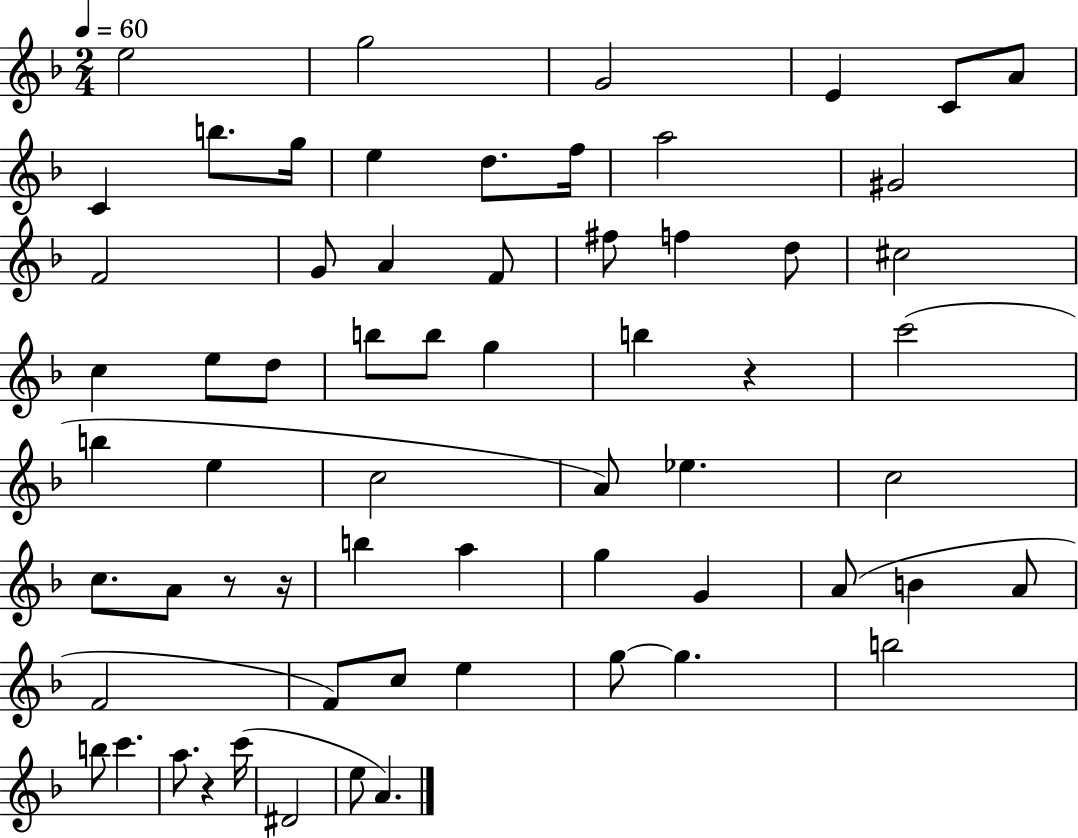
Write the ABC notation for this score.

X:1
T:
M:2/4
L:1/8
Q:1/4=60
K:F
e4 | g4 | G4 | E2 C A |
C2 =b3/2 g/2 | e2 d3/2 f/2 | a4 | ^G4 |
F4 | G A2 F | ^f =f2 d | ^c4 |
c2 e d | =b =b g2 | =b2 z2 | (c'4 |
=b2 e2 | c4 | A) _e3 | c4 |
c3/2 A z z/2 | =b2 a2 | g2 G2 | (A =B2 A |
F4 | F) c e2 | g- g3 | =b4 |
=b c'3 | a3/2 z2 (c'/2 | ^D4 | e A3) |]